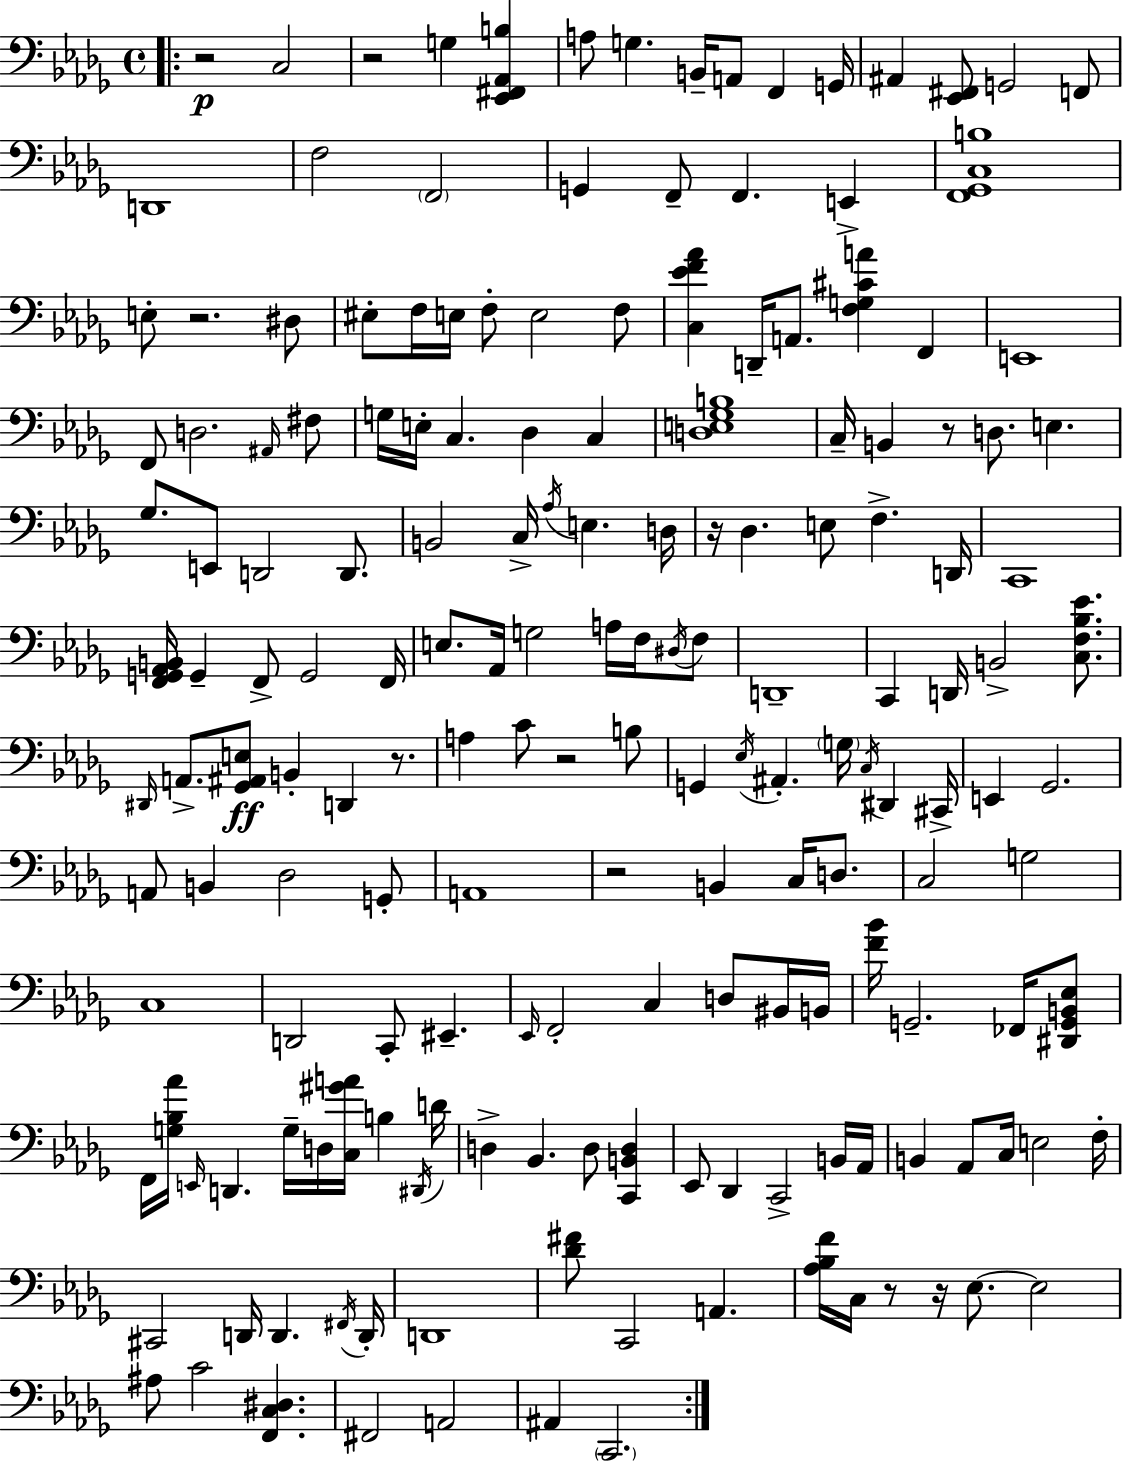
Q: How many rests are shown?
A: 10